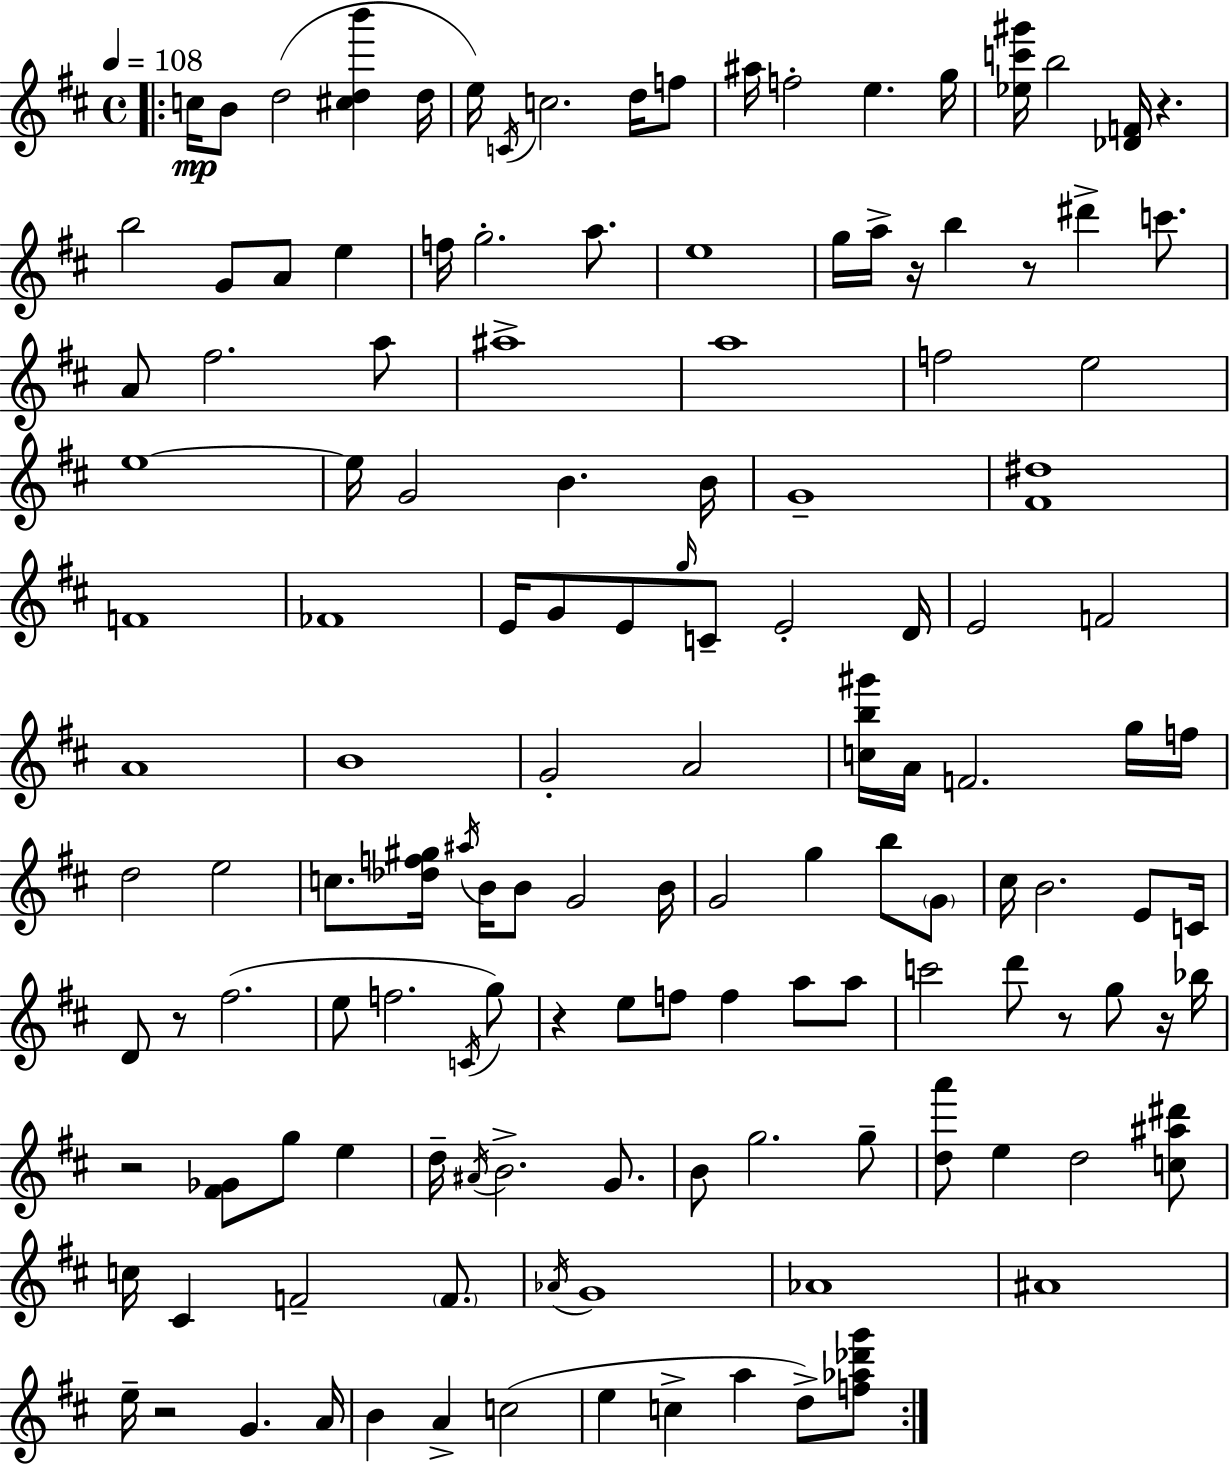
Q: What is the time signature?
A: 4/4